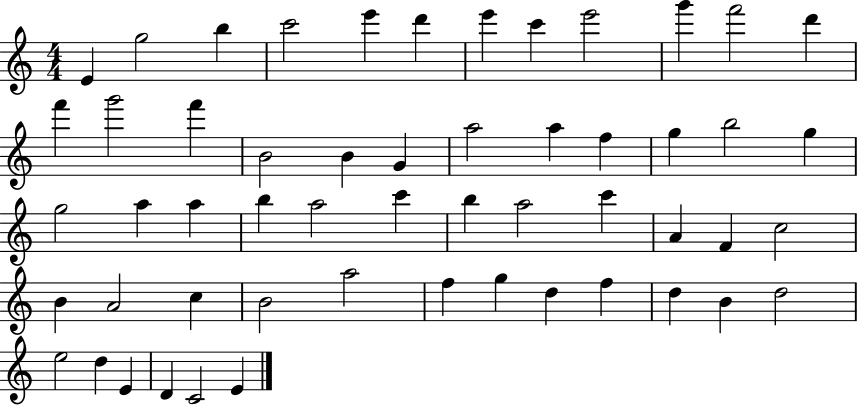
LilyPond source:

{
  \clef treble
  \numericTimeSignature
  \time 4/4
  \key c \major
  e'4 g''2 b''4 | c'''2 e'''4 d'''4 | e'''4 c'''4 e'''2 | g'''4 f'''2 d'''4 | \break f'''4 g'''2 f'''4 | b'2 b'4 g'4 | a''2 a''4 f''4 | g''4 b''2 g''4 | \break g''2 a''4 a''4 | b''4 a''2 c'''4 | b''4 a''2 c'''4 | a'4 f'4 c''2 | \break b'4 a'2 c''4 | b'2 a''2 | f''4 g''4 d''4 f''4 | d''4 b'4 d''2 | \break e''2 d''4 e'4 | d'4 c'2 e'4 | \bar "|."
}